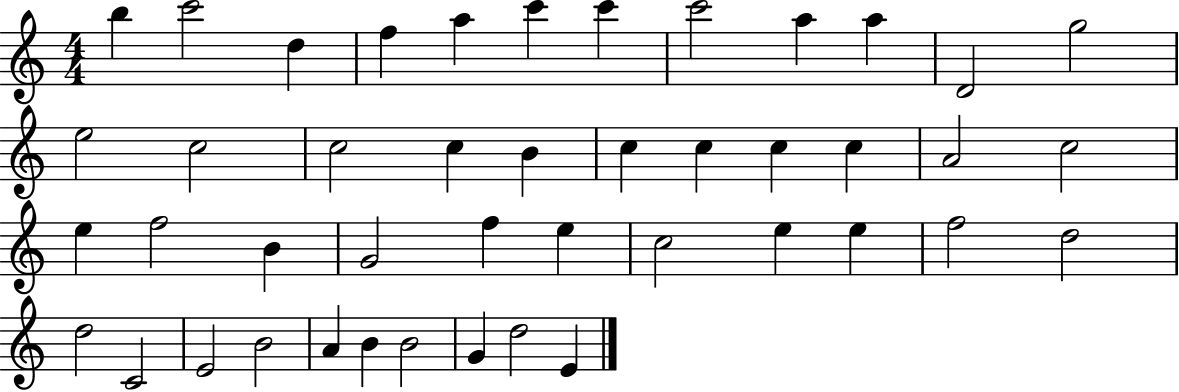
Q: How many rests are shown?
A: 0